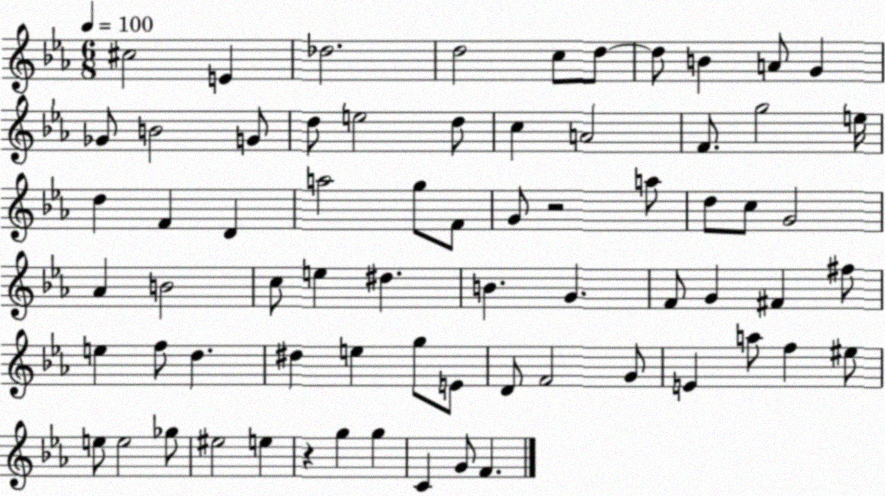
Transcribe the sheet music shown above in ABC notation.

X:1
T:
M:6/8
L:1/8
Q:1/4=100
K:Eb
^c4 =E2 | _d6 | d4 c d- | d =B2 =A G2 |
_G =B4 =G | d =e4 d | c2 =A4 | F3/2 g4 =e/2 |
d2 F2 D2 | =a4 g F | G z4 =a | d c G4 |
A2 =B4 | c =e2 ^d3 | =B3 G3 | F G2 ^F2 ^f |
=e2 f d3 | ^d2 =e2 g =E | D F4 G | =E2 =a f2 ^e |
=e =e4 _g | ^e4 =e2 | z2 g2 g2 | C2 G F3 |]